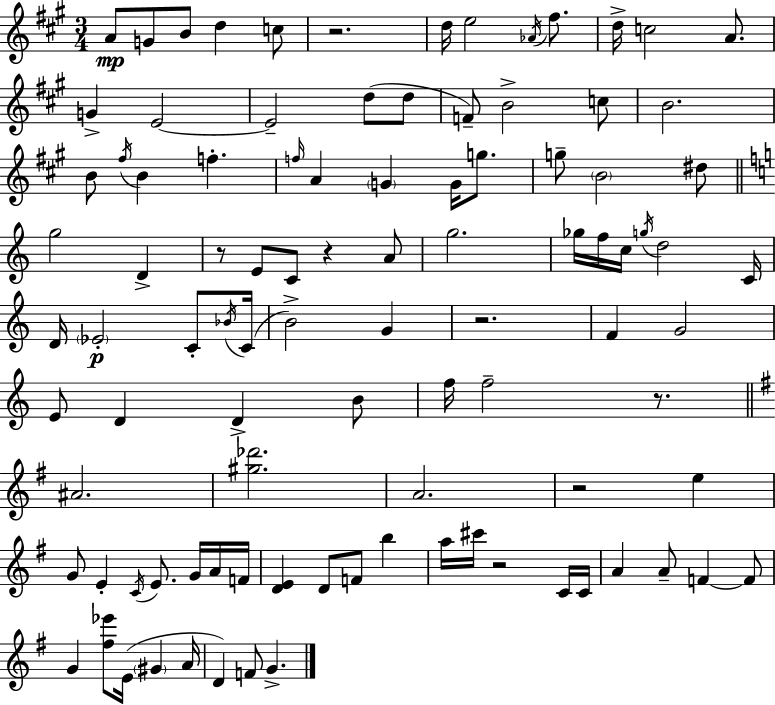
{
  \clef treble
  \numericTimeSignature
  \time 3/4
  \key a \major
  a'8\mp g'8 b'8 d''4 c''8 | r2. | d''16 e''2 \acciaccatura { aes'16 } fis''8. | d''16-> c''2 a'8. | \break g'4-> e'2~ | e'2-- d''8( d''8 | f'8--) b'2-> c''8 | b'2. | \break b'8 \acciaccatura { fis''16 } b'4 f''4.-. | \grace { f''16 } a'4 \parenthesize g'4 g'16 g''8. | g''8-- \parenthesize b'2 dis''8 | \bar "||" \break \key c \major g''2 d'4-> | r8 e'8 c'8 r4 a'8 | g''2. | ges''16 f''16 c''16 \acciaccatura { g''16 } d''2 c'16 | \break d'16 \parenthesize ees'2-.\p c'8-. \acciaccatura { bes'16 }( c'16 | b'2->) g'4 | r2. | f'4 g'2 | \break e'8 d'4 d'4-> b'8 | f''16 f''2-- r8. | \bar "||" \break \key g \major ais'2. | <gis'' des'''>2. | a'2. | r2 e''4 | \break g'8 e'4-. \acciaccatura { c'16 } e'8. g'16 a'16 f'16 | <d' e'>4 d'8 f'8 b''4 | a''16 cis'''16 r2 c'16 c'16 | a'4 a'8-- f'4~ f'8 | \break g'4 <fis'' ees'''>8 e'16( \parenthesize gis'4 a'16 | d'4) f'8 g'4.-> | \bar "|."
}